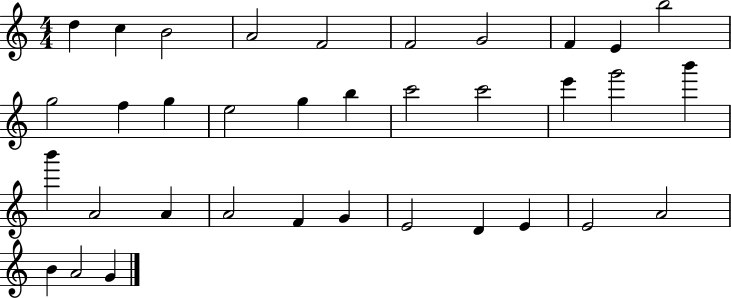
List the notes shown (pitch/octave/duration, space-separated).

D5/q C5/q B4/h A4/h F4/h F4/h G4/h F4/q E4/q B5/h G5/h F5/q G5/q E5/h G5/q B5/q C6/h C6/h E6/q G6/h B6/q B6/q A4/h A4/q A4/h F4/q G4/q E4/h D4/q E4/q E4/h A4/h B4/q A4/h G4/q